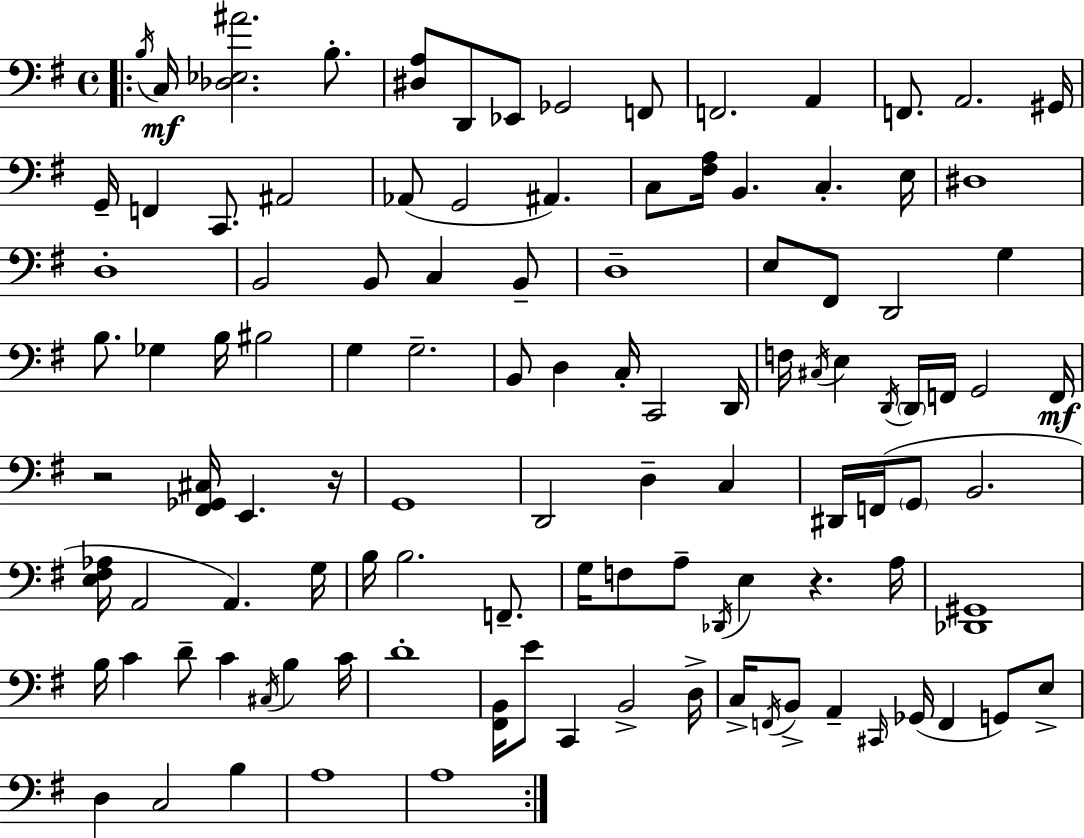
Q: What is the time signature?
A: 4/4